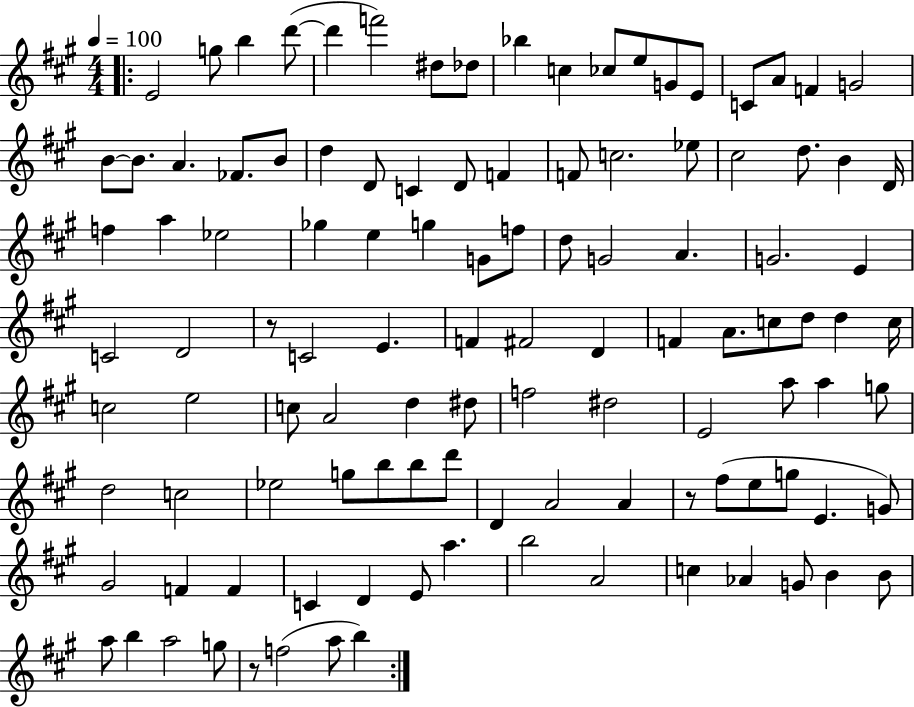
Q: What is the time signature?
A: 4/4